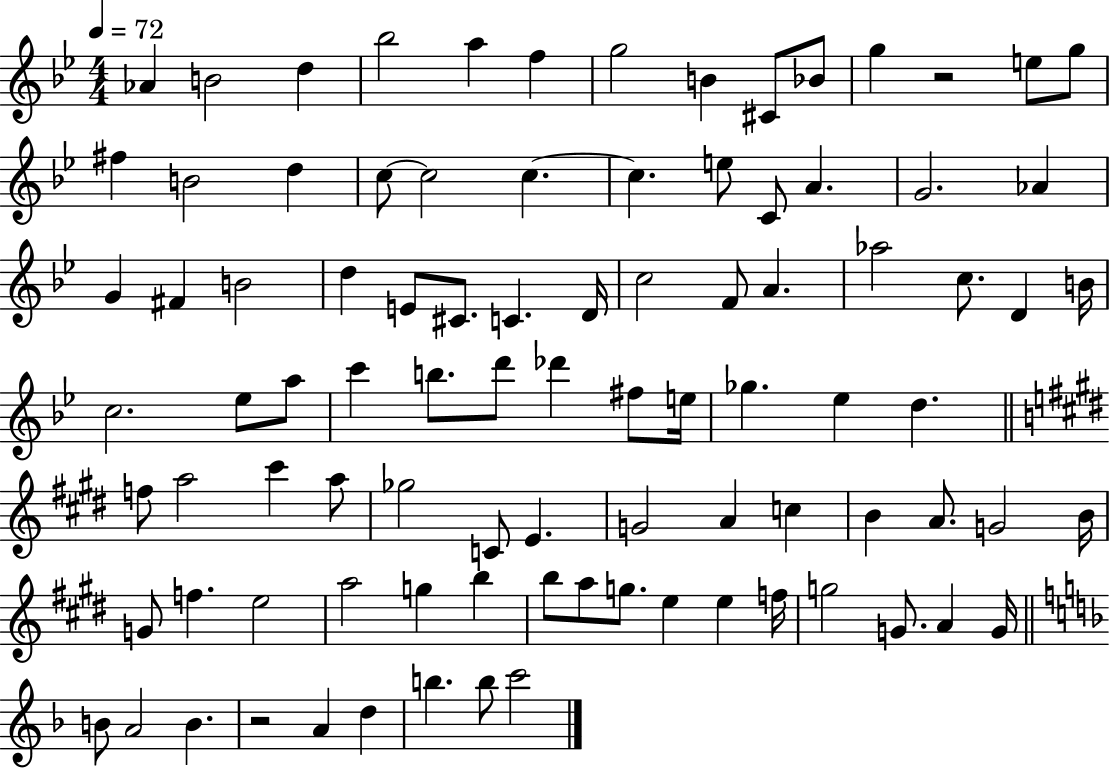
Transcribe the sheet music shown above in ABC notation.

X:1
T:
M:4/4
L:1/8
Q:1/4=72
K:Bb
_A2 =B4 d2 | b4 a2 f2 | g4 =B2 ^C _B | g2 z4 =e g |
^f2 =B4 d2 | c- c4 c3- | c3 =e C A3 | G6 _A2 |
G2 ^F2 =B4 | d2 =E ^C3/2 =C3 D/2 | c4 F A3 | _a4 c3/2 D2 =B/2 |
c6 e a | c'2 =b3/2 d' _d'2 ^f =e/2 | _g3 e2 d3 ||
K:E
=f a4 c'2 a | _g4 =C E3 | =G4 A2 =c2 | B2 A3/2 =G4 B/2 |
=G =f3 e4 | a4 =g2 b2 | b a =g3/2 e2 e2 =f/2 | =g4 =G3/2 A2 =G/2 ||
K:F
=B A4 =B3 | z4 A2 d2 | =b3 =b c'4 |]